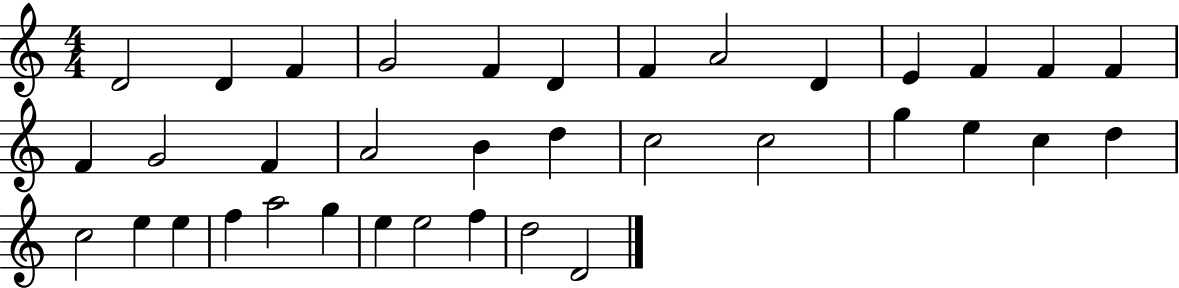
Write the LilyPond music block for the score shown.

{
  \clef treble
  \numericTimeSignature
  \time 4/4
  \key c \major
  d'2 d'4 f'4 | g'2 f'4 d'4 | f'4 a'2 d'4 | e'4 f'4 f'4 f'4 | \break f'4 g'2 f'4 | a'2 b'4 d''4 | c''2 c''2 | g''4 e''4 c''4 d''4 | \break c''2 e''4 e''4 | f''4 a''2 g''4 | e''4 e''2 f''4 | d''2 d'2 | \break \bar "|."
}